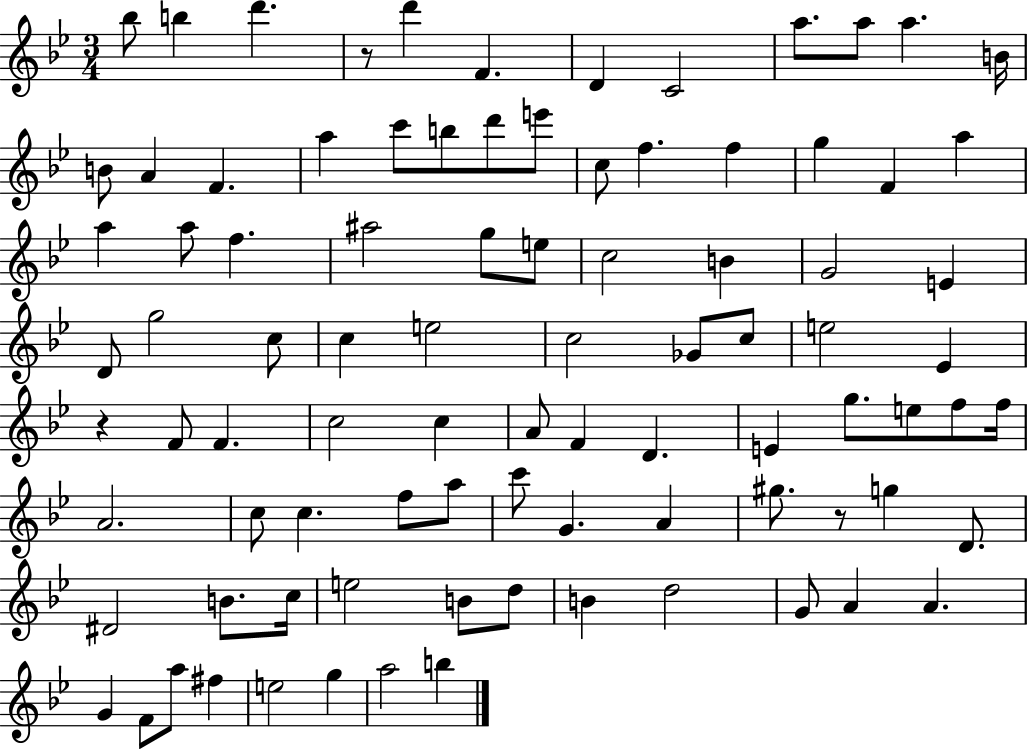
Bb5/e B5/q D6/q. R/e D6/q F4/q. D4/q C4/h A5/e. A5/e A5/q. B4/s B4/e A4/q F4/q. A5/q C6/e B5/e D6/e E6/e C5/e F5/q. F5/q G5/q F4/q A5/q A5/q A5/e F5/q. A#5/h G5/e E5/e C5/h B4/q G4/h E4/q D4/e G5/h C5/e C5/q E5/h C5/h Gb4/e C5/e E5/h Eb4/q R/q F4/e F4/q. C5/h C5/q A4/e F4/q D4/q. E4/q G5/e. E5/e F5/e F5/s A4/h. C5/e C5/q. F5/e A5/e C6/e G4/q. A4/q G#5/e. R/e G5/q D4/e. D#4/h B4/e. C5/s E5/h B4/e D5/e B4/q D5/h G4/e A4/q A4/q. G4/q F4/e A5/e F#5/q E5/h G5/q A5/h B5/q